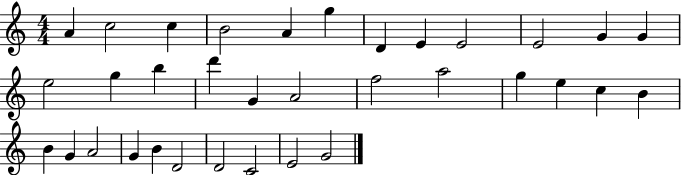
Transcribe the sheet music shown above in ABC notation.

X:1
T:
M:4/4
L:1/8
K:C
A2 c4 c2 | B4 A2 g2 | D2 E2 E4 | E4 G2 G2 |
e4 g2 b2 | d'2 G2 A4 | f4 a4 | g2 e2 c2 B2 |
B2 G2 A4 | G2 B2 D4 | D4 C4 | E4 G4 |]